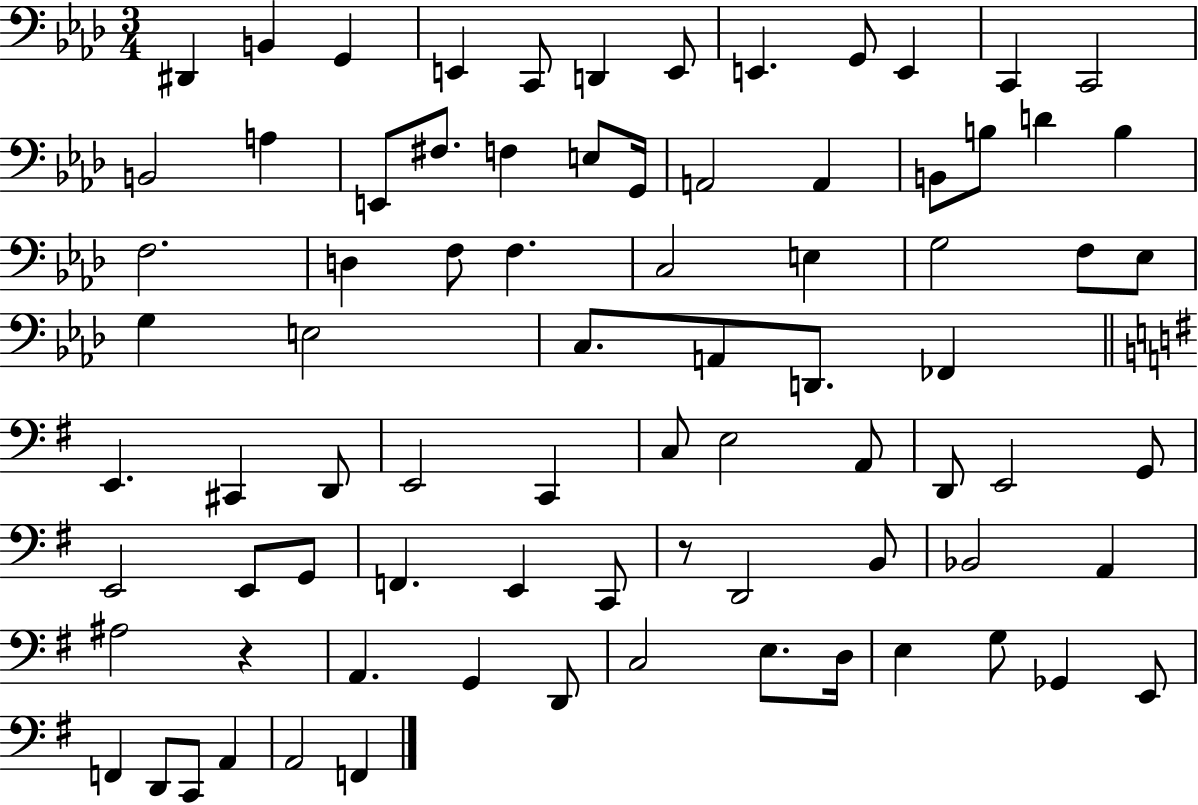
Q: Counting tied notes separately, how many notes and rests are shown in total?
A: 80